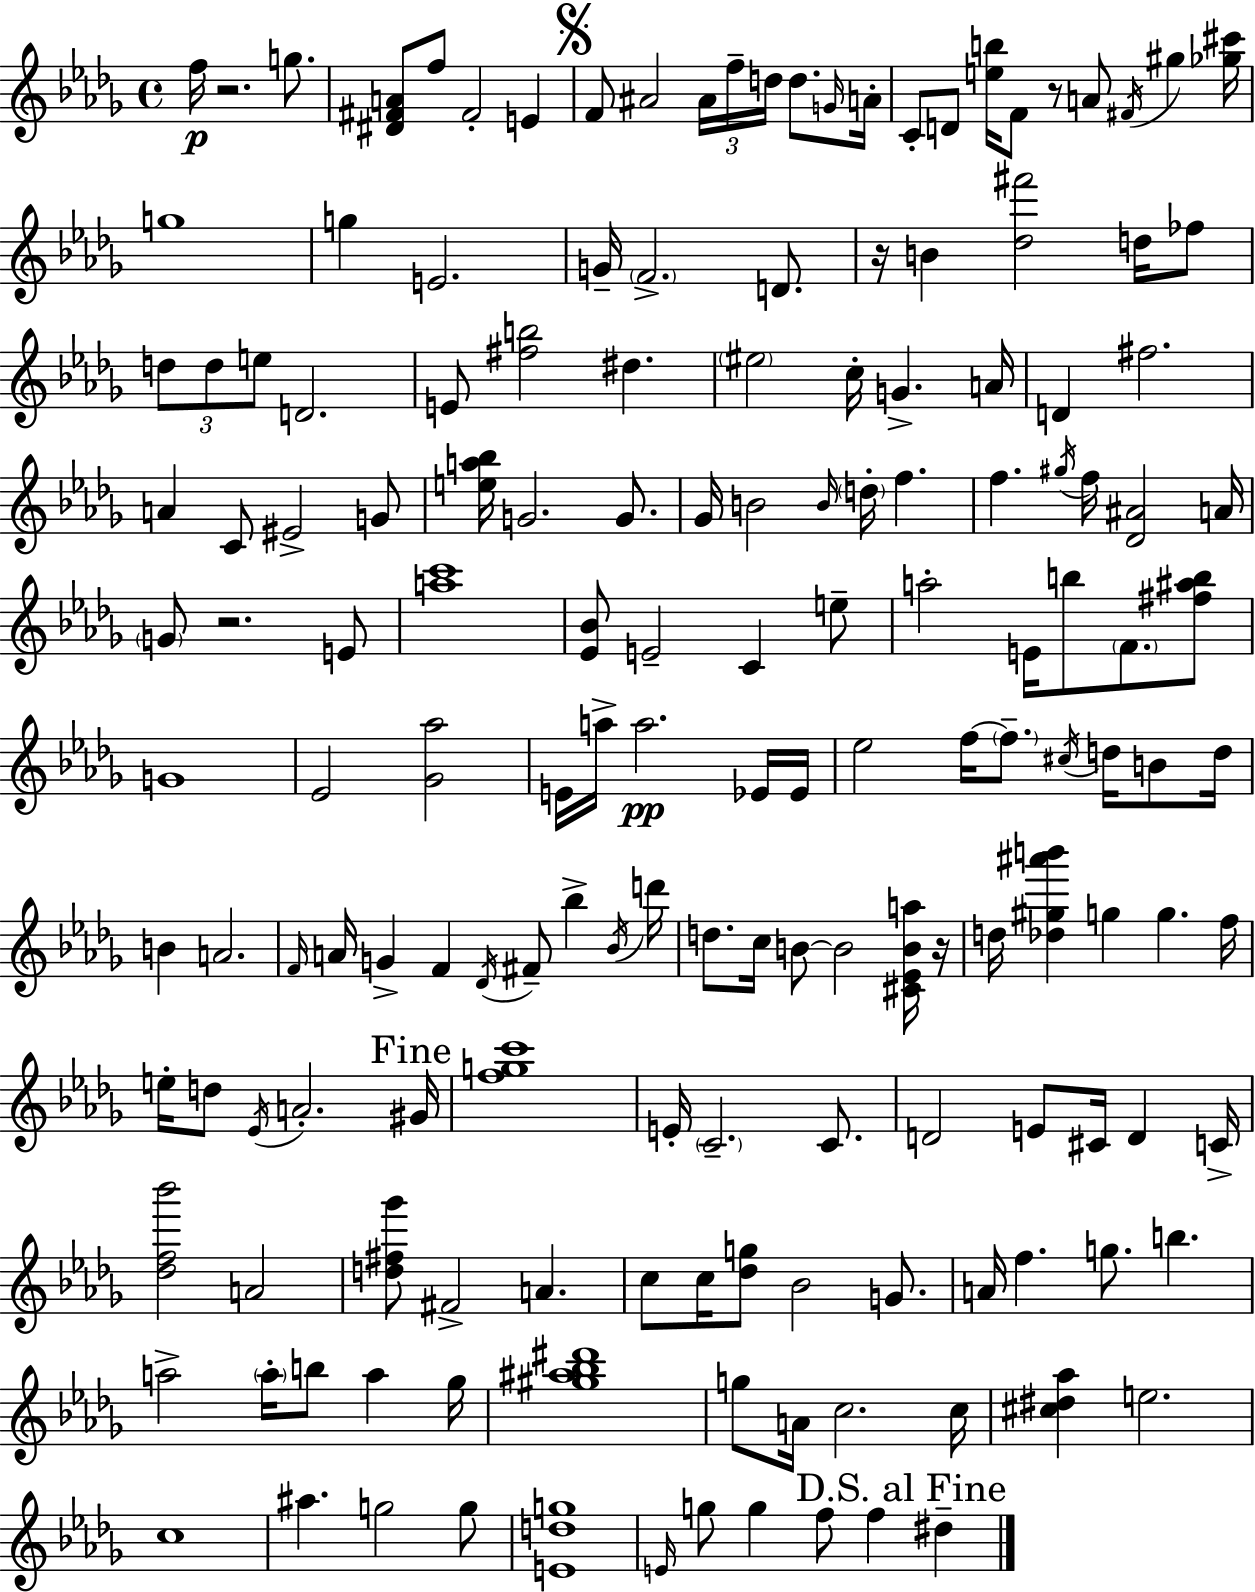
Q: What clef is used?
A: treble